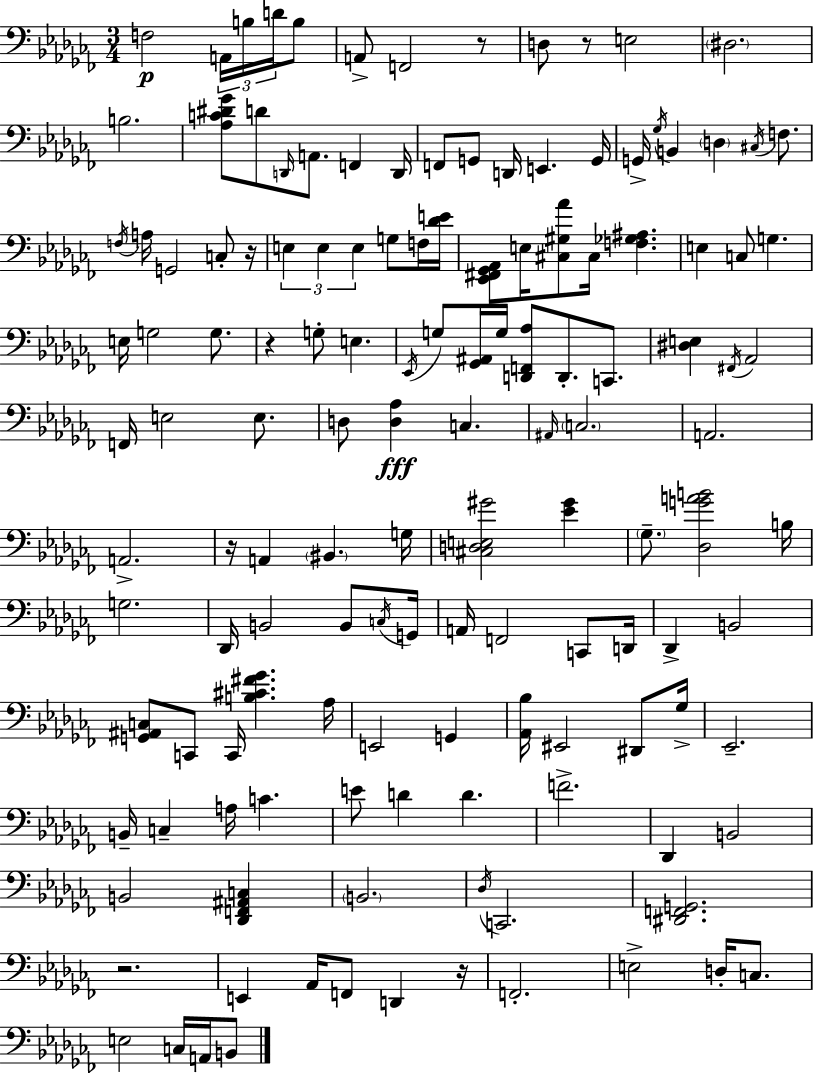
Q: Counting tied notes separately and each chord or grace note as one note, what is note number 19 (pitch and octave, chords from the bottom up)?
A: G2